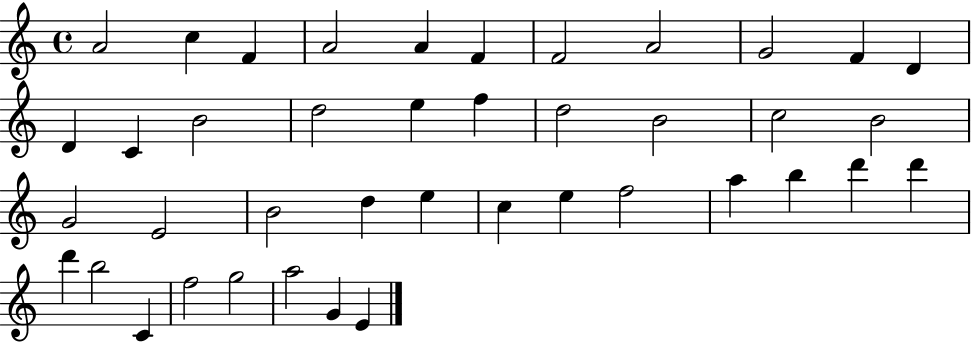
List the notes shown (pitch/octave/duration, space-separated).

A4/h C5/q F4/q A4/h A4/q F4/q F4/h A4/h G4/h F4/q D4/q D4/q C4/q B4/h D5/h E5/q F5/q D5/h B4/h C5/h B4/h G4/h E4/h B4/h D5/q E5/q C5/q E5/q F5/h A5/q B5/q D6/q D6/q D6/q B5/h C4/q F5/h G5/h A5/h G4/q E4/q